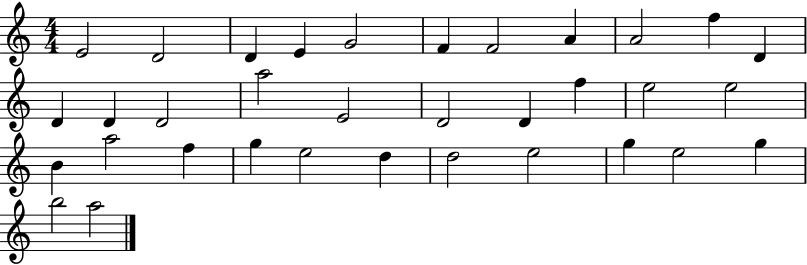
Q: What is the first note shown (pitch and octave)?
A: E4